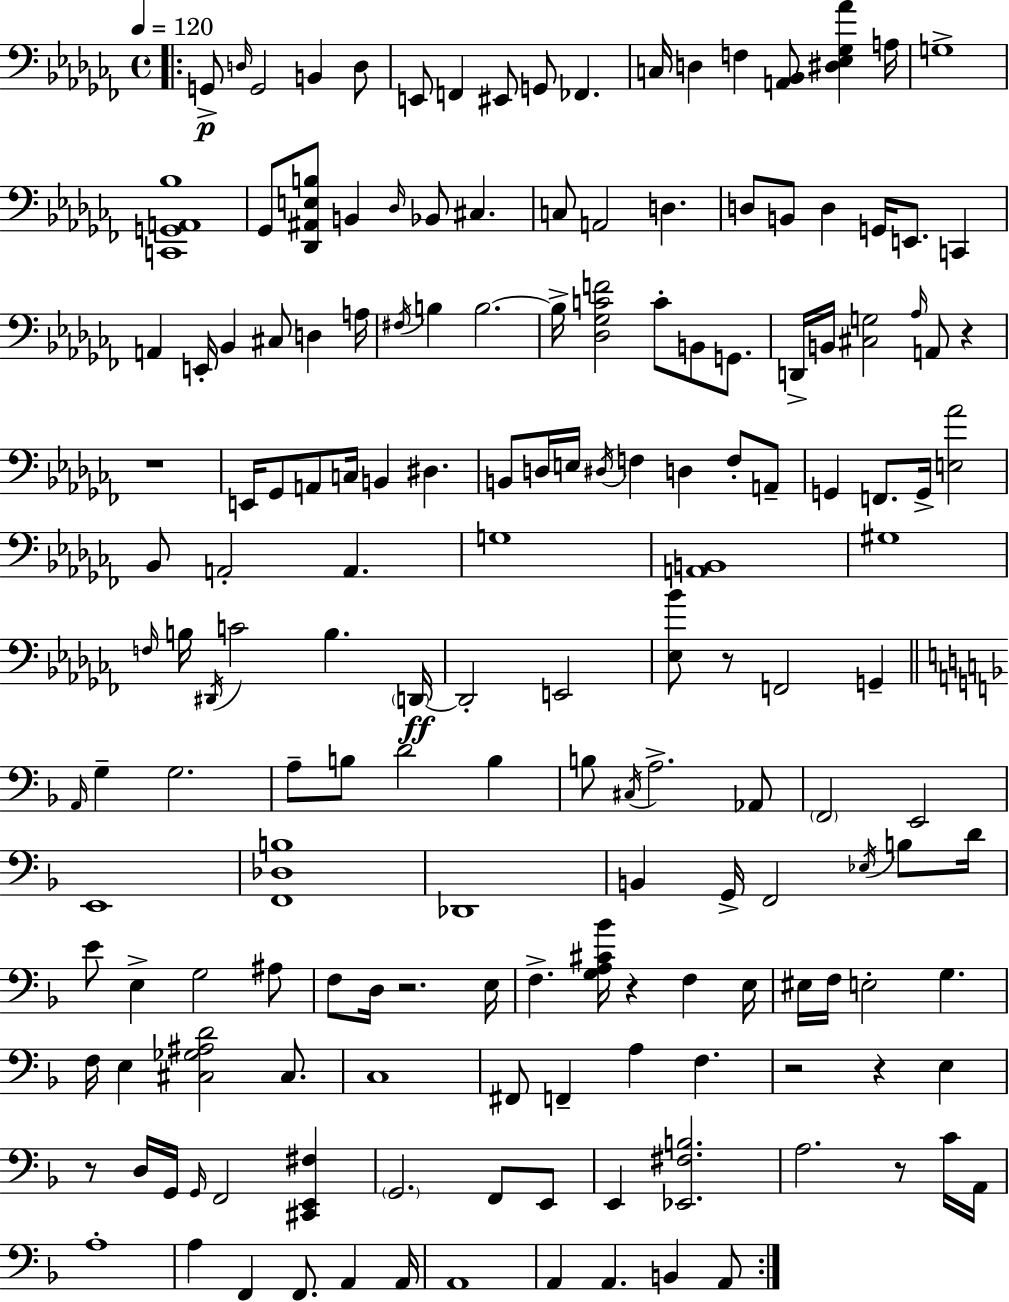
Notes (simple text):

G2/e {D3/s} G2/h B2/q D3/e E2/e F2/q E#2/e G2/e Fb2/q. C3/s D3/q F3/q [A2,Bb2]/e [D#3,Eb3,Gb3,Ab4]/q A3/s G3/w [C2,G2,A2,Bb3]/w Gb2/e [Db2,A#2,E3,B3]/e B2/q {Db3/s} Bb2/e C#3/q. C3/e A2/h D3/q. D3/e B2/e D3/q G2/s E2/e. C2/q A2/q E2/s Bb2/q C#3/e D3/q A3/s {F#3/s} B3/q B3/h. B3/s [Db3,Gb3,C4,F4]/h C4/e B2/e G2/e. D2/s B2/s [C#3,G3]/h {Ab3/s} A2/e R/q R/w E2/s Gb2/e A2/e C3/s B2/q D#3/q. B2/e D3/s E3/s {D#3/s} F3/q D3/q F3/e A2/e G2/q F2/e. G2/s [E3,Ab4]/h Bb2/e A2/h A2/q. G3/w [A2,B2]/w G#3/w {F3/s} B3/s {D#2/s} C4/h B3/q. D2/s D2/h E2/h [Eb3,Bb4]/e R/e F2/h G2/q {A2/s} G3/q G3/h. A3/e B3/e D4/h B3/q B3/e {C#3/s} A3/h. Ab2/e F2/h E2/h E2/w [F2,Db3,B3]/w Db2/w B2/q G2/s F2/h {Eb3/s} B3/e D4/s E4/e E3/q G3/h A#3/e F3/e D3/s R/h. E3/s F3/q. [G3,A3,C#4,Bb4]/s R/q F3/q E3/s E#3/s F3/s E3/h G3/q. F3/s E3/q [C#3,Gb3,A#3,D4]/h C#3/e. C3/w F#2/e F2/q A3/q F3/q. R/h R/q E3/q R/e D3/s G2/s {G2/s} F2/h [C#2,E2,F#3]/q G2/h. F2/e E2/e E2/q [Eb2,F#3,B3]/h. A3/h. R/e C4/s A2/s A3/w A3/q F2/q F2/e. A2/q A2/s A2/w A2/q A2/q. B2/q A2/e